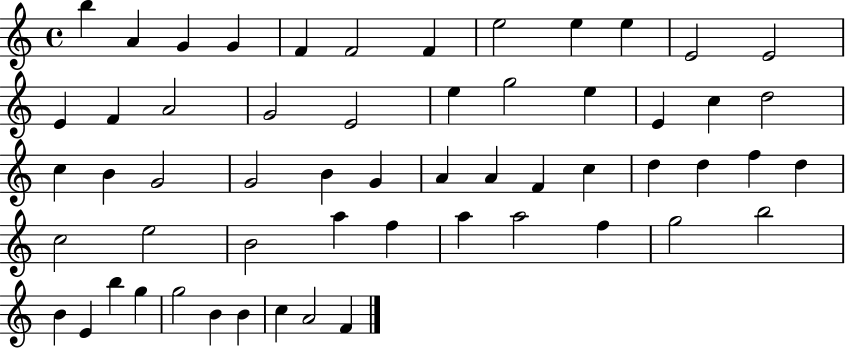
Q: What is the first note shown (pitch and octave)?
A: B5